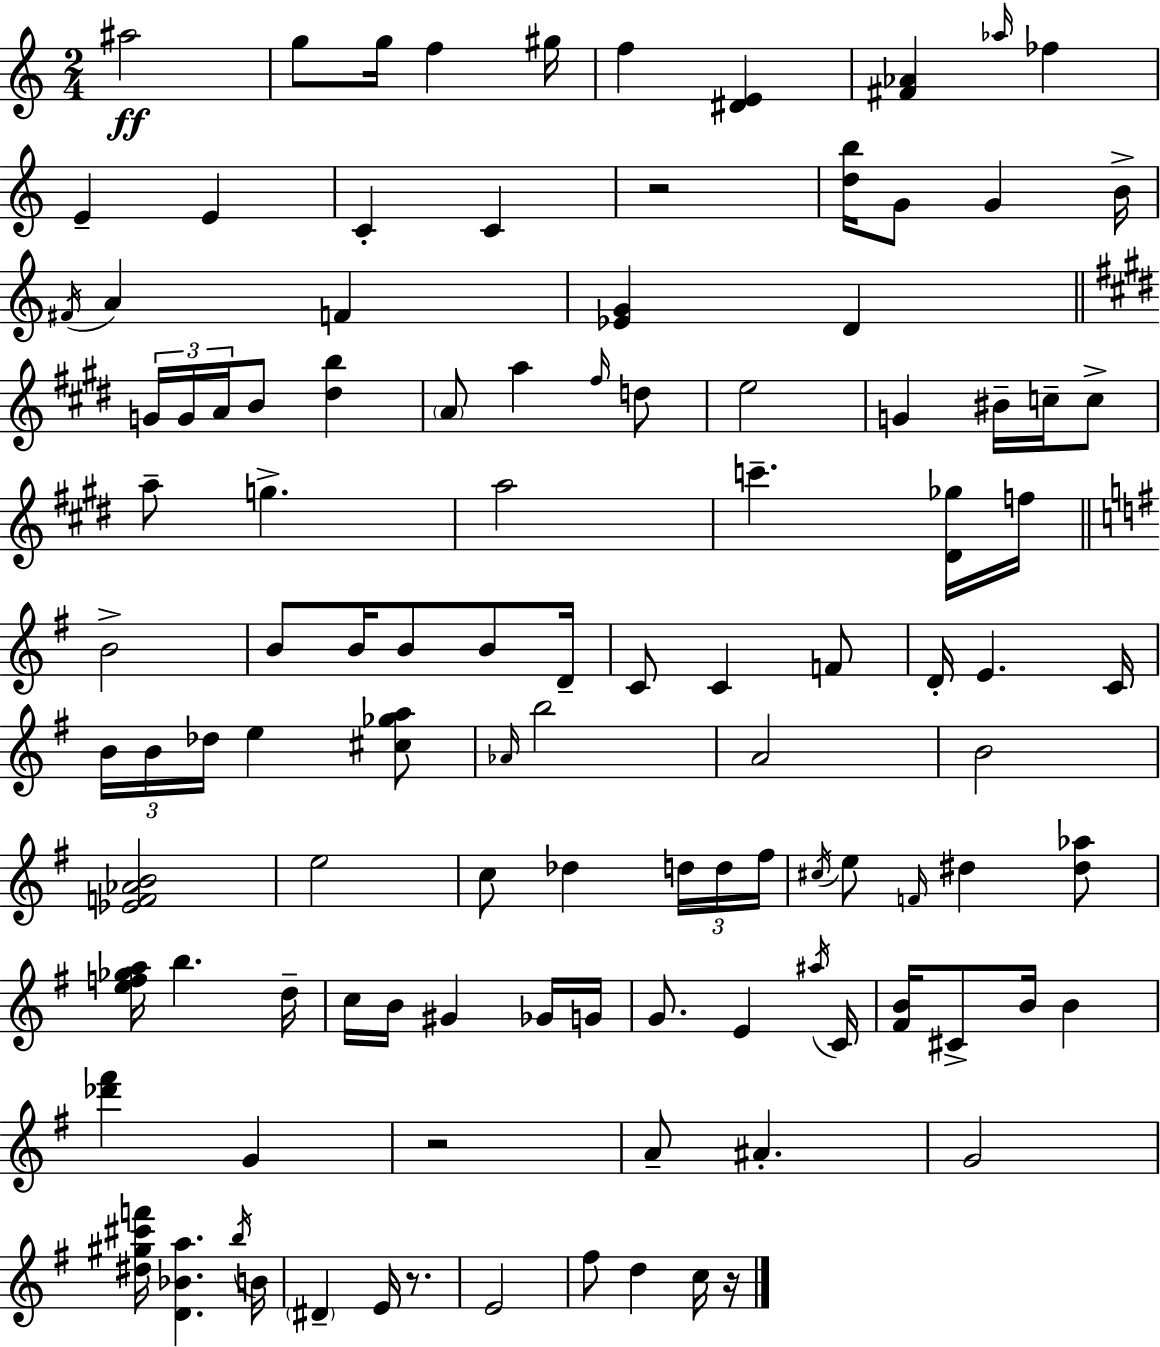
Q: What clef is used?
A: treble